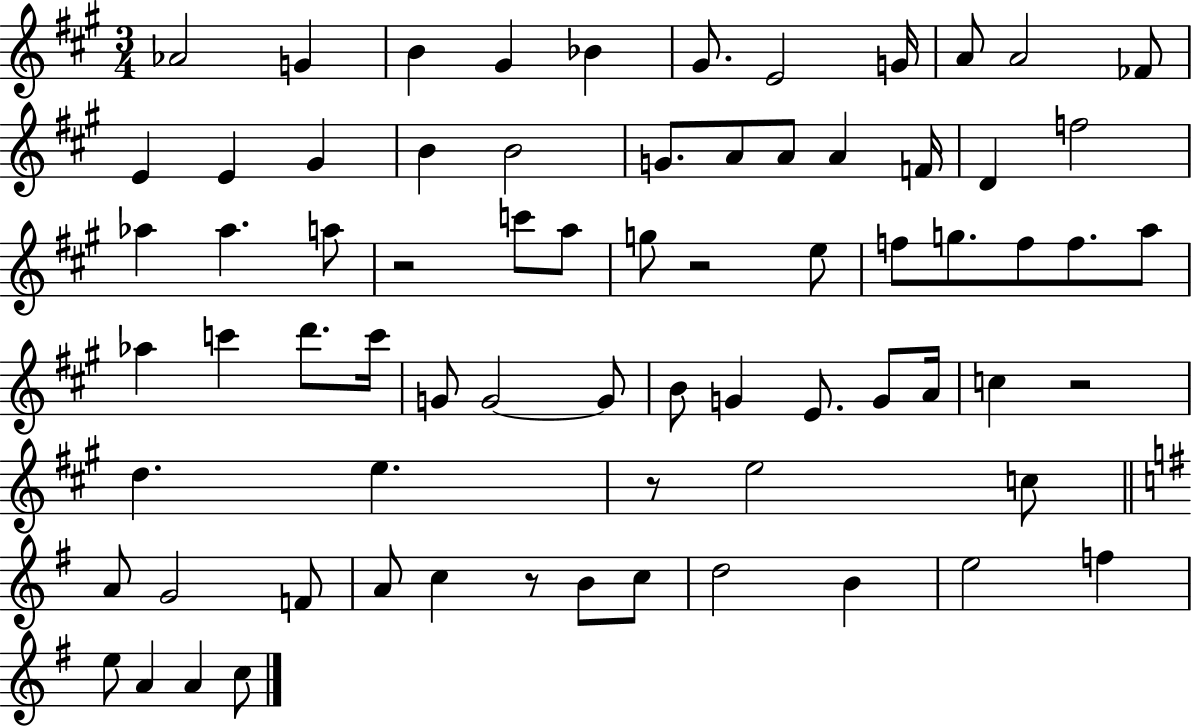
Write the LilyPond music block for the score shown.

{
  \clef treble
  \numericTimeSignature
  \time 3/4
  \key a \major
  aes'2 g'4 | b'4 gis'4 bes'4 | gis'8. e'2 g'16 | a'8 a'2 fes'8 | \break e'4 e'4 gis'4 | b'4 b'2 | g'8. a'8 a'8 a'4 f'16 | d'4 f''2 | \break aes''4 aes''4. a''8 | r2 c'''8 a''8 | g''8 r2 e''8 | f''8 g''8. f''8 f''8. a''8 | \break aes''4 c'''4 d'''8. c'''16 | g'8 g'2~ g'8 | b'8 g'4 e'8. g'8 a'16 | c''4 r2 | \break d''4. e''4. | r8 e''2 c''8 | \bar "||" \break \key e \minor a'8 g'2 f'8 | a'8 c''4 r8 b'8 c''8 | d''2 b'4 | e''2 f''4 | \break e''8 a'4 a'4 c''8 | \bar "|."
}